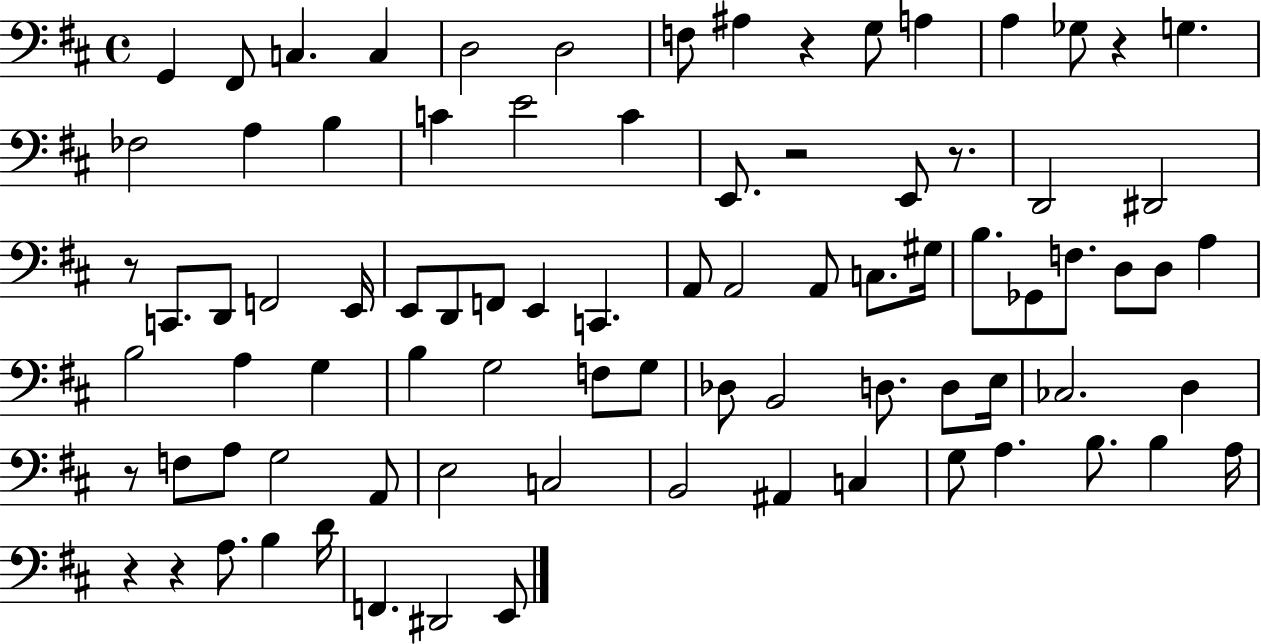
{
  \clef bass
  \time 4/4
  \defaultTimeSignature
  \key d \major
  g,4 fis,8 c4. c4 | d2 d2 | f8 ais4 r4 g8 a4 | a4 ges8 r4 g4. | \break fes2 a4 b4 | c'4 e'2 c'4 | e,8. r2 e,8 r8. | d,2 dis,2 | \break r8 c,8. d,8 f,2 e,16 | e,8 d,8 f,8 e,4 c,4. | a,8 a,2 a,8 c8. gis16 | b8. ges,8 f8. d8 d8 a4 | \break b2 a4 g4 | b4 g2 f8 g8 | des8 b,2 d8. d8 e16 | ces2. d4 | \break r8 f8 a8 g2 a,8 | e2 c2 | b,2 ais,4 c4 | g8 a4. b8. b4 a16 | \break r4 r4 a8. b4 d'16 | f,4. dis,2 e,8 | \bar "|."
}